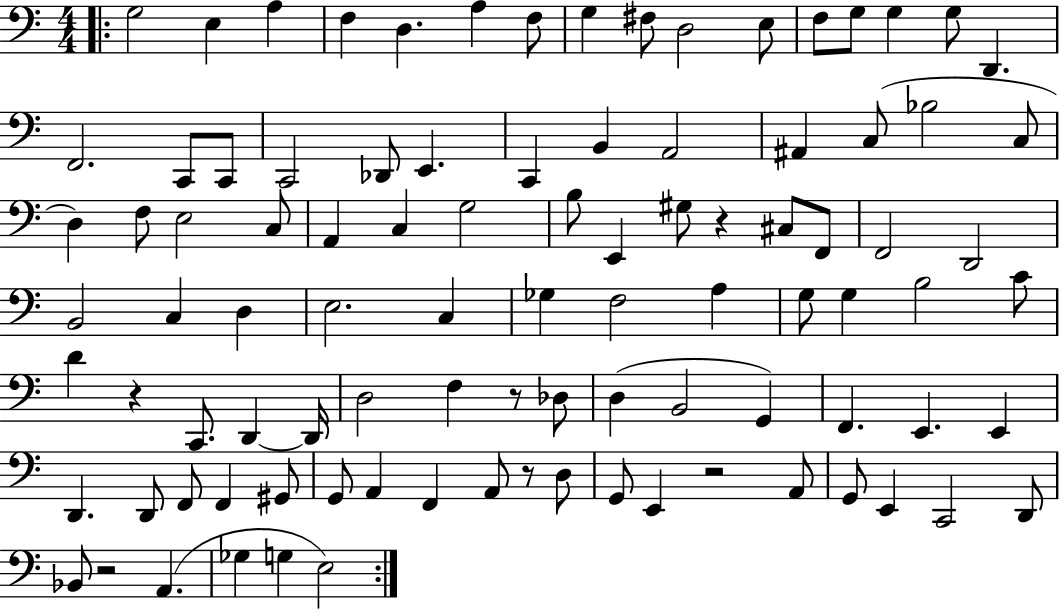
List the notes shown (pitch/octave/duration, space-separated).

G3/h E3/q A3/q F3/q D3/q. A3/q F3/e G3/q F#3/e D3/h E3/e F3/e G3/e G3/q G3/e D2/q. F2/h. C2/e C2/e C2/h Db2/e E2/q. C2/q B2/q A2/h A#2/q C3/e Bb3/h C3/e D3/q F3/e E3/h C3/e A2/q C3/q G3/h B3/e E2/q G#3/e R/q C#3/e F2/e F2/h D2/h B2/h C3/q D3/q E3/h. C3/q Gb3/q F3/h A3/q G3/e G3/q B3/h C4/e D4/q R/q C2/e. D2/q D2/s D3/h F3/q R/e Db3/e D3/q B2/h G2/q F2/q. E2/q. E2/q D2/q. D2/e F2/e F2/q G#2/e G2/e A2/q F2/q A2/e R/e D3/e G2/e E2/q R/h A2/e G2/e E2/q C2/h D2/e Bb2/e R/h A2/q. Gb3/q G3/q E3/h